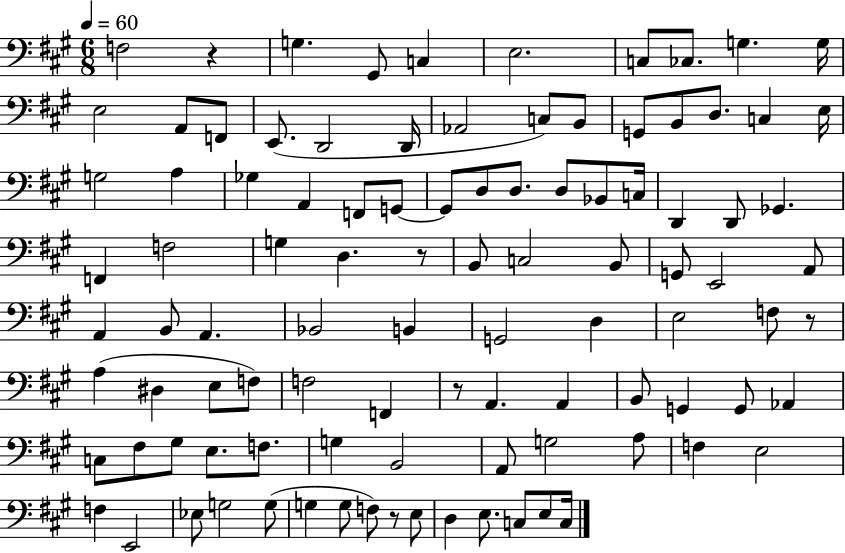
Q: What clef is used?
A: bass